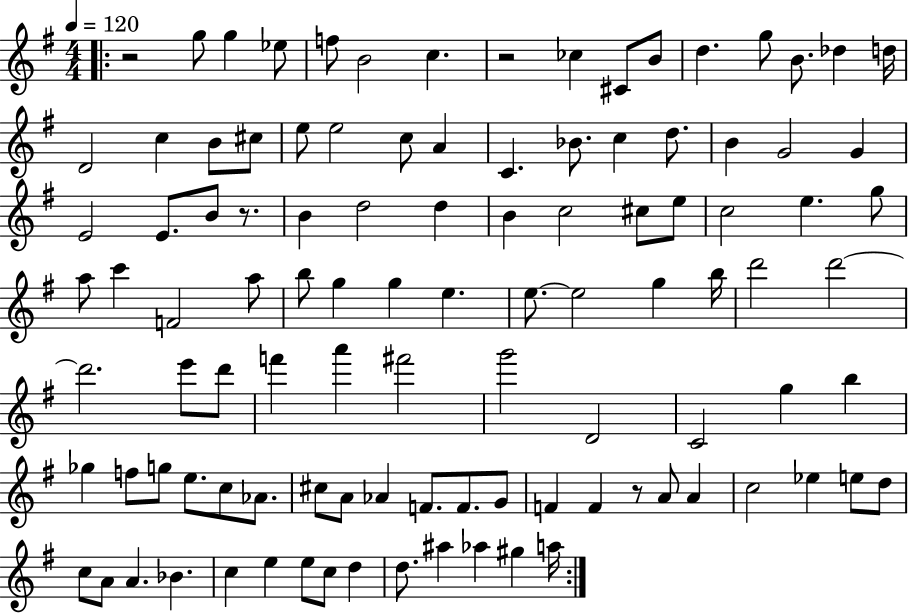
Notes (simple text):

R/h G5/e G5/q Eb5/e F5/e B4/h C5/q. R/h Cb5/q C#4/e B4/e D5/q. G5/e B4/e. Db5/q D5/s D4/h C5/q B4/e C#5/e E5/e E5/h C5/e A4/q C4/q. Bb4/e. C5/q D5/e. B4/q G4/h G4/q E4/h E4/e. B4/e R/e. B4/q D5/h D5/q B4/q C5/h C#5/e E5/e C5/h E5/q. G5/e A5/e C6/q F4/h A5/e B5/e G5/q G5/q E5/q. E5/e. E5/h G5/q B5/s D6/h D6/h D6/h. E6/e D6/e F6/q A6/q F#6/h G6/h D4/h C4/h G5/q B5/q Gb5/q F5/e G5/e E5/e. C5/e Ab4/e. C#5/e A4/e Ab4/q F4/e. F4/e. G4/e F4/q F4/q R/e A4/e A4/q C5/h Eb5/q E5/e D5/e C5/e A4/e A4/q. Bb4/q. C5/q E5/q E5/e C5/e D5/q D5/e. A#5/q Ab5/q G#5/q A5/s